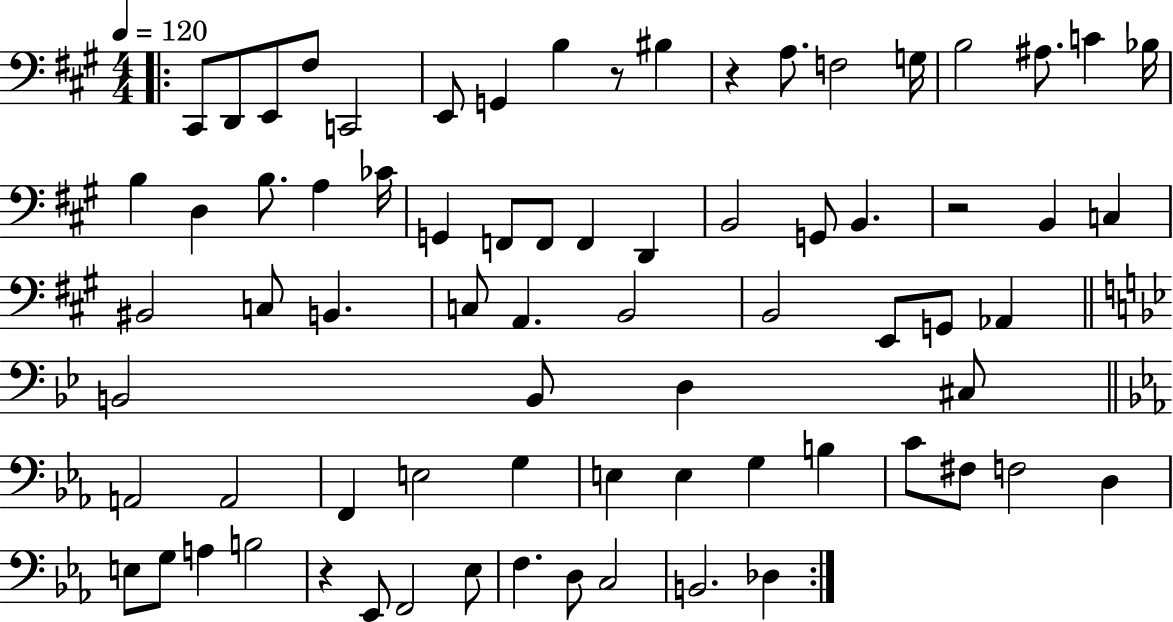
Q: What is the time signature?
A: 4/4